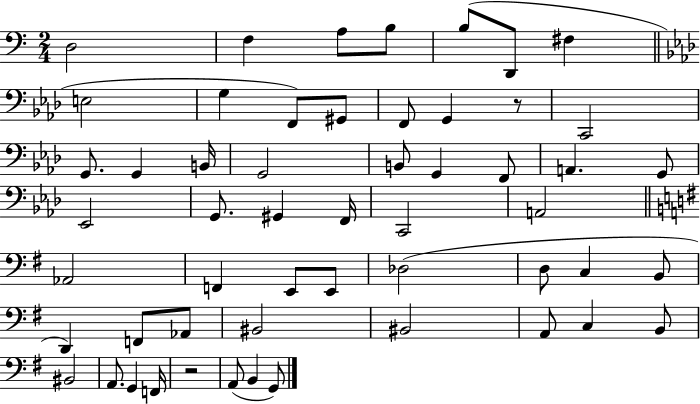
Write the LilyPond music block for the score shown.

{
  \clef bass
  \numericTimeSignature
  \time 2/4
  \key c \major
  d2 | f4 a8 b8 | b8( d,8 fis4 | \bar "||" \break \key aes \major e2 | g4 f,8) gis,8 | f,8 g,4 r8 | c,2 | \break g,8. g,4 b,16 | g,2 | b,8 g,4 f,8 | a,4. g,8 | \break ees,2 | g,8. gis,4 f,16 | c,2 | a,2 | \break \bar "||" \break \key g \major aes,2 | f,4 e,8 e,8 | des2( | d8 c4 b,8 | \break d,4) f,8 aes,8 | bis,2 | bis,2 | a,8 c4 b,8 | \break bis,2 | a,8. g,4 f,16 | r2 | a,8( b,4 g,8) | \break \bar "|."
}